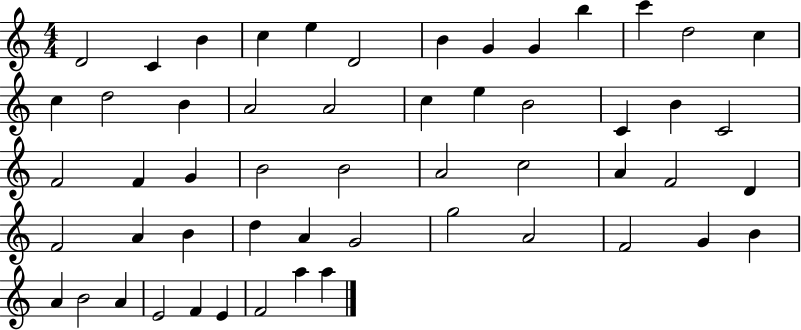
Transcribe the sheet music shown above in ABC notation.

X:1
T:
M:4/4
L:1/8
K:C
D4 C2 B2 | c2 e2 D4 | B2 G2 G2 b2 | c'2 d4 c2 |
c2 d4 B2 | A4 A4 | c2 e2 B4 | C2 B2 C4 |
F4 F2 G2 | B4 B4 | A4 c4 | A2 F4 D2 |
F4 A2 B2 | d2 A2 G4 | g4 A4 | F4 G2 B2 |
A2 B4 A2 | E4 F2 E2 | F4 a2 a2 |]